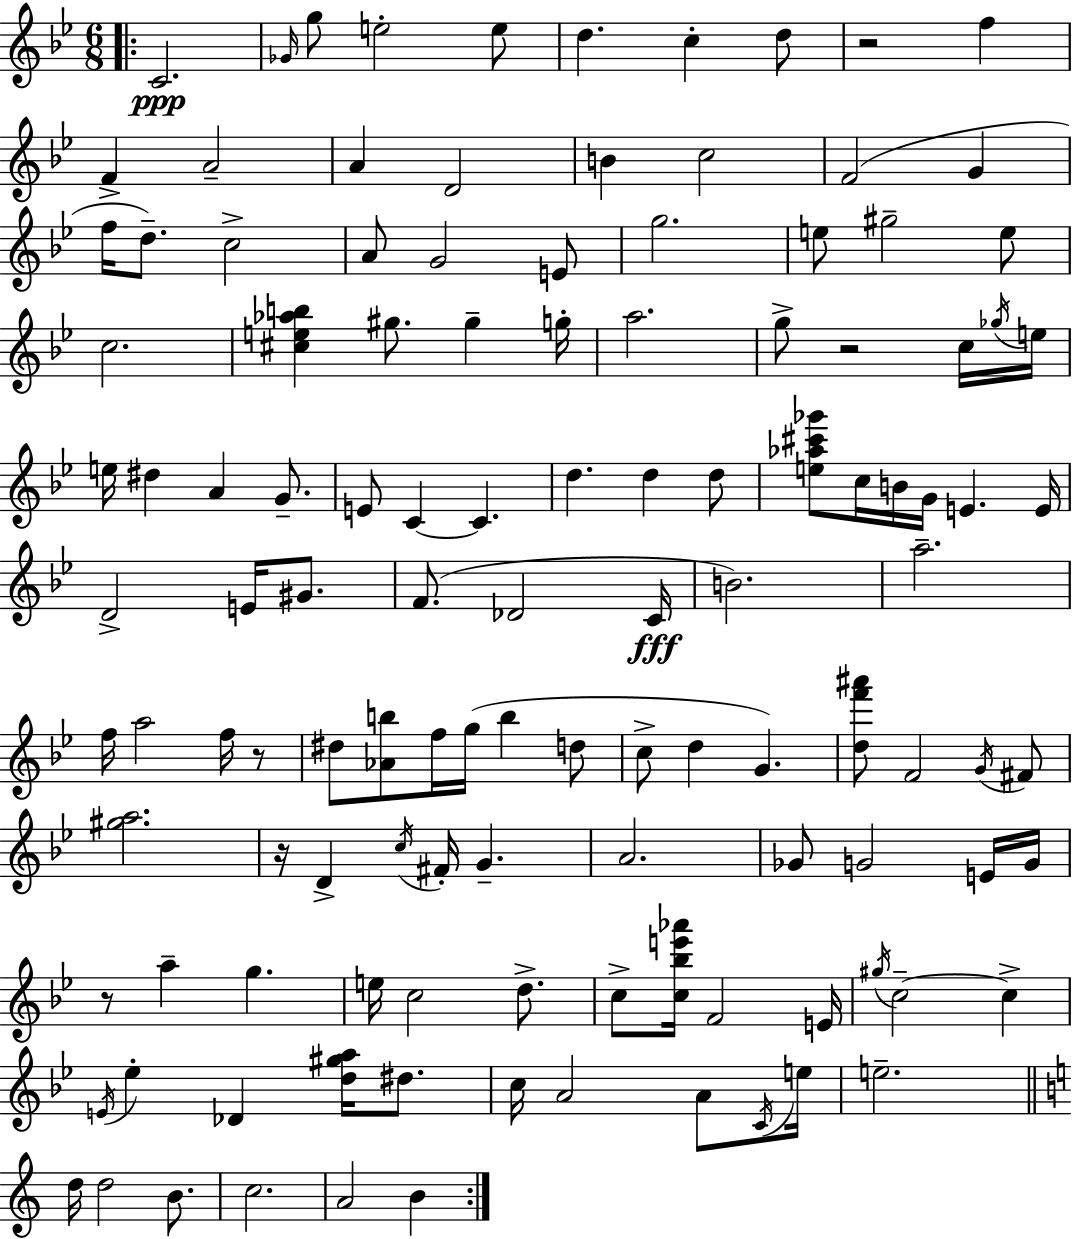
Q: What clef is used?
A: treble